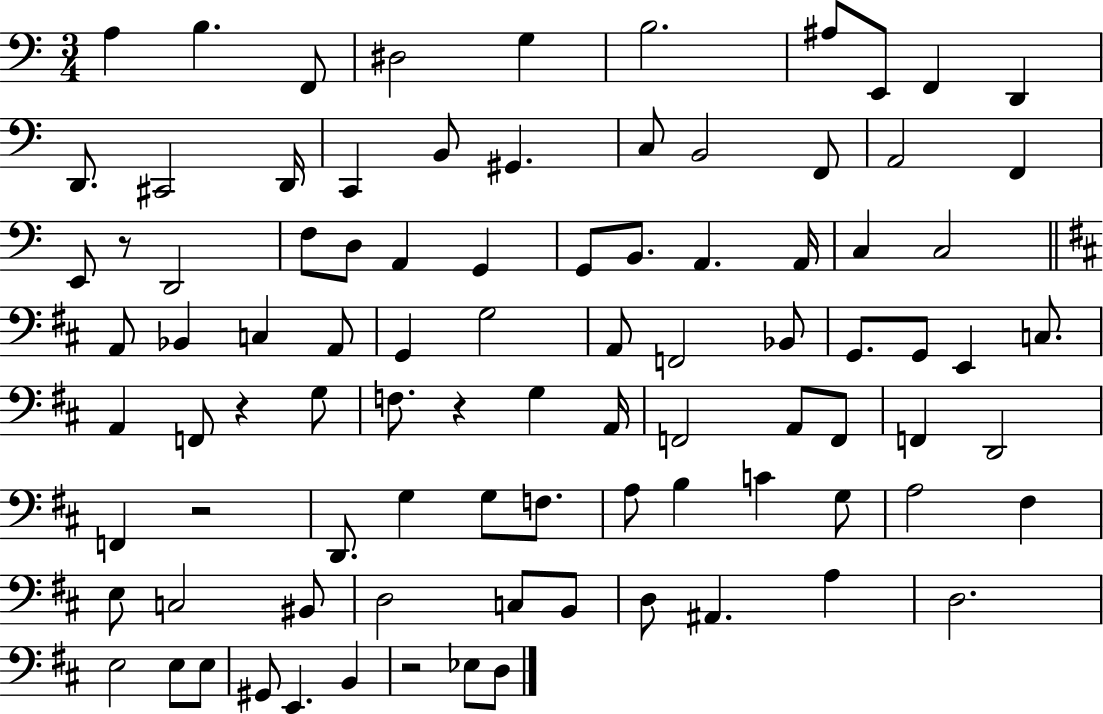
A3/q B3/q. F2/e D#3/h G3/q B3/h. A#3/e E2/e F2/q D2/q D2/e. C#2/h D2/s C2/q B2/e G#2/q. C3/e B2/h F2/e A2/h F2/q E2/e R/e D2/h F3/e D3/e A2/q G2/q G2/e B2/e. A2/q. A2/s C3/q C3/h A2/e Bb2/q C3/q A2/e G2/q G3/h A2/e F2/h Bb2/e G2/e. G2/e E2/q C3/e. A2/q F2/e R/q G3/e F3/e. R/q G3/q A2/s F2/h A2/e F2/e F2/q D2/h F2/q R/h D2/e. G3/q G3/e F3/e. A3/e B3/q C4/q G3/e A3/h F#3/q E3/e C3/h B#2/e D3/h C3/e B2/e D3/e A#2/q. A3/q D3/h. E3/h E3/e E3/e G#2/e E2/q. B2/q R/h Eb3/e D3/e